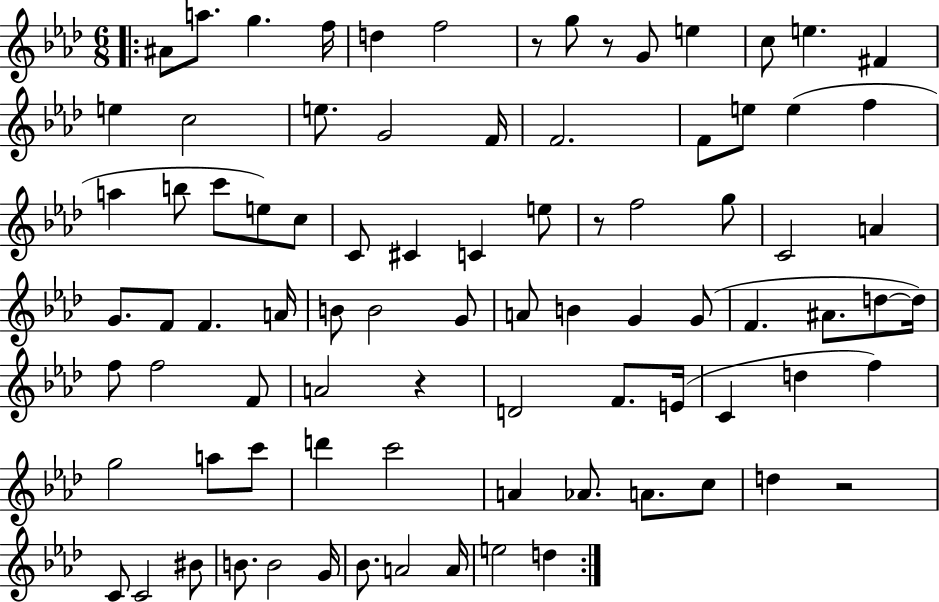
{
  \clef treble
  \numericTimeSignature
  \time 6/8
  \key aes \major
  \repeat volta 2 { \bar ".|:" ais'8 a''8. g''4. f''16 | d''4 f''2 | r8 g''8 r8 g'8 e''4 | c''8 e''4. fis'4 | \break e''4 c''2 | e''8. g'2 f'16 | f'2. | f'8 e''8 e''4( f''4 | \break a''4 b''8 c'''8 e''8) c''8 | c'8 cis'4 c'4 e''8 | r8 f''2 g''8 | c'2 a'4 | \break g'8. f'8 f'4. a'16 | b'8 b'2 g'8 | a'8 b'4 g'4 g'8( | f'4. ais'8. d''8~ d''16) | \break f''8 f''2 f'8 | a'2 r4 | d'2 f'8. e'16( | c'4 d''4 f''4) | \break g''2 a''8 c'''8 | d'''4 c'''2 | a'4 aes'8. a'8. c''8 | d''4 r2 | \break c'8 c'2 bis'8 | b'8. b'2 g'16 | bes'8. a'2 a'16 | e''2 d''4 | \break }
}